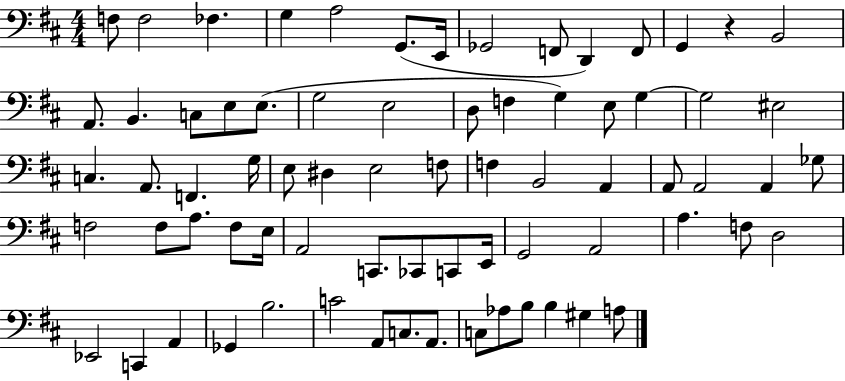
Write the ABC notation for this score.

X:1
T:
M:4/4
L:1/8
K:D clef=bass
=F, =F,4 _F,3 | G,2 A,4 (G,,3/2 E,,/2 | _G,,4 =F,, D,,2) =F,, | G,,2 z2 B,,4 |
A,,3/2 B,,3 =C, E, (E,3/2 | G,4 E,4 | D, =F,2 G,2) E, G,2- | G,4 ^E,4 |
=C,3 A,,3/2 =F,,3 G,/2 | E, ^D,2 E,4 =F, | =F,2 B,,4 A,,2 | A,, A,,4 A,,2 _G, |
=F,4 =F, A,3/2 =F, E,/2 | A,,4 =C,,3/2 _C,, =C,, E,,/2 | G,,4 A,,4 | A,3 =F, D,4 |
_E,,4 =C,,2 A,,2 | _G,,2 B,6 | =C4 A,, =C,3/2 A,,3/2 | =C, _A, B, B,2 ^G,2 =A, |]